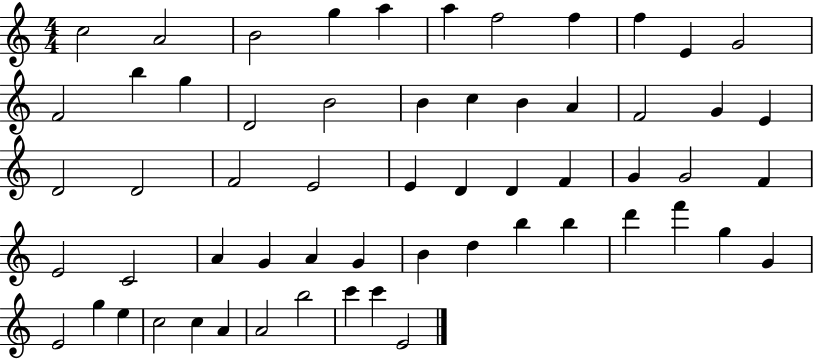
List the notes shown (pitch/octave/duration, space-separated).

C5/h A4/h B4/h G5/q A5/q A5/q F5/h F5/q F5/q E4/q G4/h F4/h B5/q G5/q D4/h B4/h B4/q C5/q B4/q A4/q F4/h G4/q E4/q D4/h D4/h F4/h E4/h E4/q D4/q D4/q F4/q G4/q G4/h F4/q E4/h C4/h A4/q G4/q A4/q G4/q B4/q D5/q B5/q B5/q D6/q F6/q G5/q G4/q E4/h G5/q E5/q C5/h C5/q A4/q A4/h B5/h C6/q C6/q E4/h